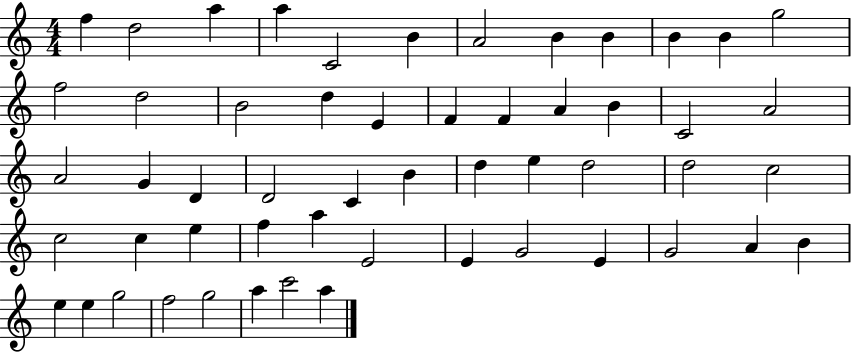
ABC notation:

X:1
T:
M:4/4
L:1/8
K:C
f2 d4 a2 | a2 C4 B2 | A4 B2 B2 | B2 B2 g4 |
f4 d4 | B4 d2 E2 | F2 F2 A2 B2 | C4 A4 |
A4 G2 D2 | D4 C2 B2 | d2 e2 d4 | d4 c4 |
c4 c2 e2 | f2 a2 E4 | E2 G4 E2 | G4 A2 B2 |
e2 e2 g4 | f4 g4 | a2 c'4 a2 |]